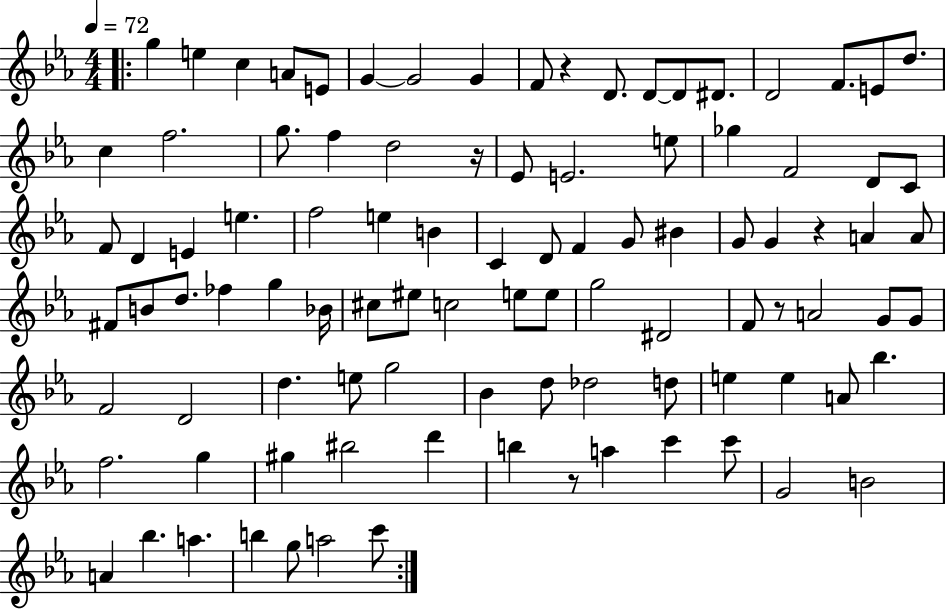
G5/q E5/q C5/q A4/e E4/e G4/q G4/h G4/q F4/e R/q D4/e. D4/e D4/e D#4/e. D4/h F4/e. E4/e D5/e. C5/q F5/h. G5/e. F5/q D5/h R/s Eb4/e E4/h. E5/e Gb5/q F4/h D4/e C4/e F4/e D4/q E4/q E5/q. F5/h E5/q B4/q C4/q D4/e F4/q G4/e B#4/q G4/e G4/q R/q A4/q A4/e F#4/e B4/e D5/e. Fb5/q G5/q Bb4/s C#5/e E#5/e C5/h E5/e E5/e G5/h D#4/h F4/e R/e A4/h G4/e G4/e F4/h D4/h D5/q. E5/e G5/h Bb4/q D5/e Db5/h D5/e E5/q E5/q A4/e Bb5/q. F5/h. G5/q G#5/q B#5/h D6/q B5/q R/e A5/q C6/q C6/e G4/h B4/h A4/q Bb5/q. A5/q. B5/q G5/e A5/h C6/e